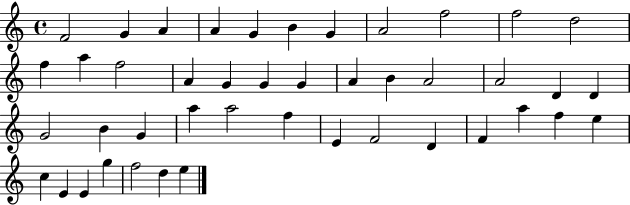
F4/h G4/q A4/q A4/q G4/q B4/q G4/q A4/h F5/h F5/h D5/h F5/q A5/q F5/h A4/q G4/q G4/q G4/q A4/q B4/q A4/h A4/h D4/q D4/q G4/h B4/q G4/q A5/q A5/h F5/q E4/q F4/h D4/q F4/q A5/q F5/q E5/q C5/q E4/q E4/q G5/q F5/h D5/q E5/q